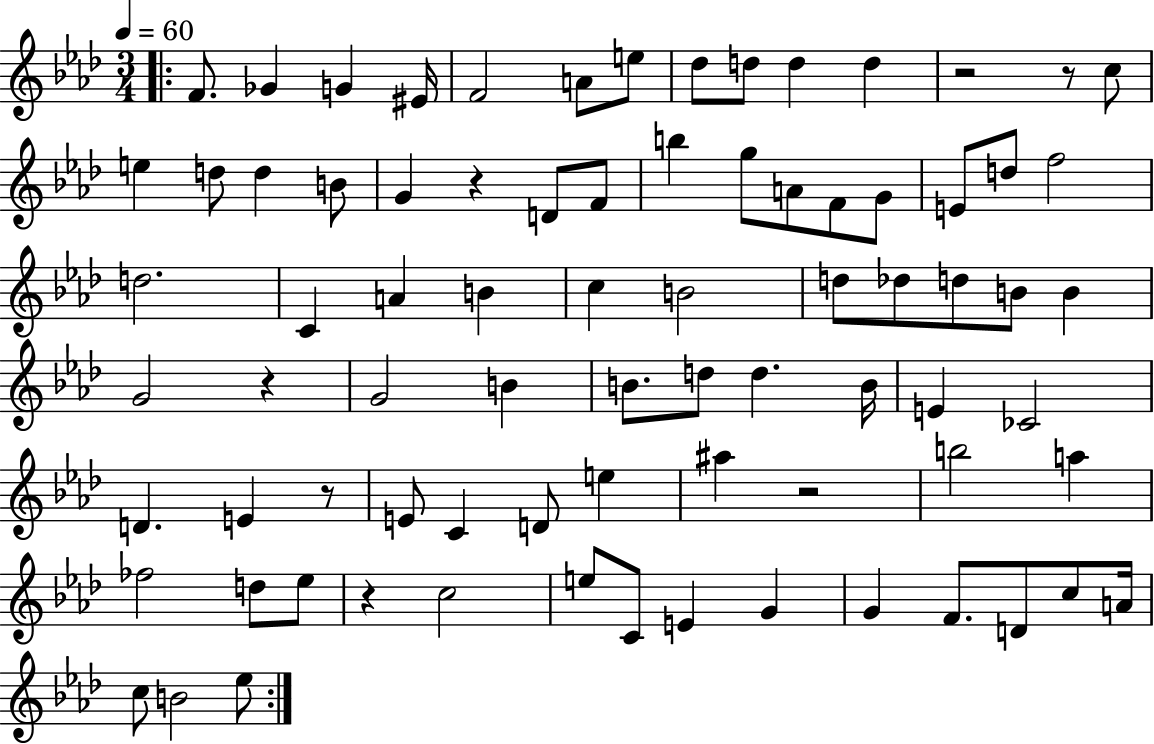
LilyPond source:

{
  \clef treble
  \numericTimeSignature
  \time 3/4
  \key aes \major
  \tempo 4 = 60
  \repeat volta 2 { \bar ".|:" f'8. ges'4 g'4 eis'16 | f'2 a'8 e''8 | des''8 d''8 d''4 d''4 | r2 r8 c''8 | \break e''4 d''8 d''4 b'8 | g'4 r4 d'8 f'8 | b''4 g''8 a'8 f'8 g'8 | e'8 d''8 f''2 | \break d''2. | c'4 a'4 b'4 | c''4 b'2 | d''8 des''8 d''8 b'8 b'4 | \break g'2 r4 | g'2 b'4 | b'8. d''8 d''4. b'16 | e'4 ces'2 | \break d'4. e'4 r8 | e'8 c'4 d'8 e''4 | ais''4 r2 | b''2 a''4 | \break fes''2 d''8 ees''8 | r4 c''2 | e''8 c'8 e'4 g'4 | g'4 f'8. d'8 c''8 a'16 | \break c''8 b'2 ees''8 | }
}